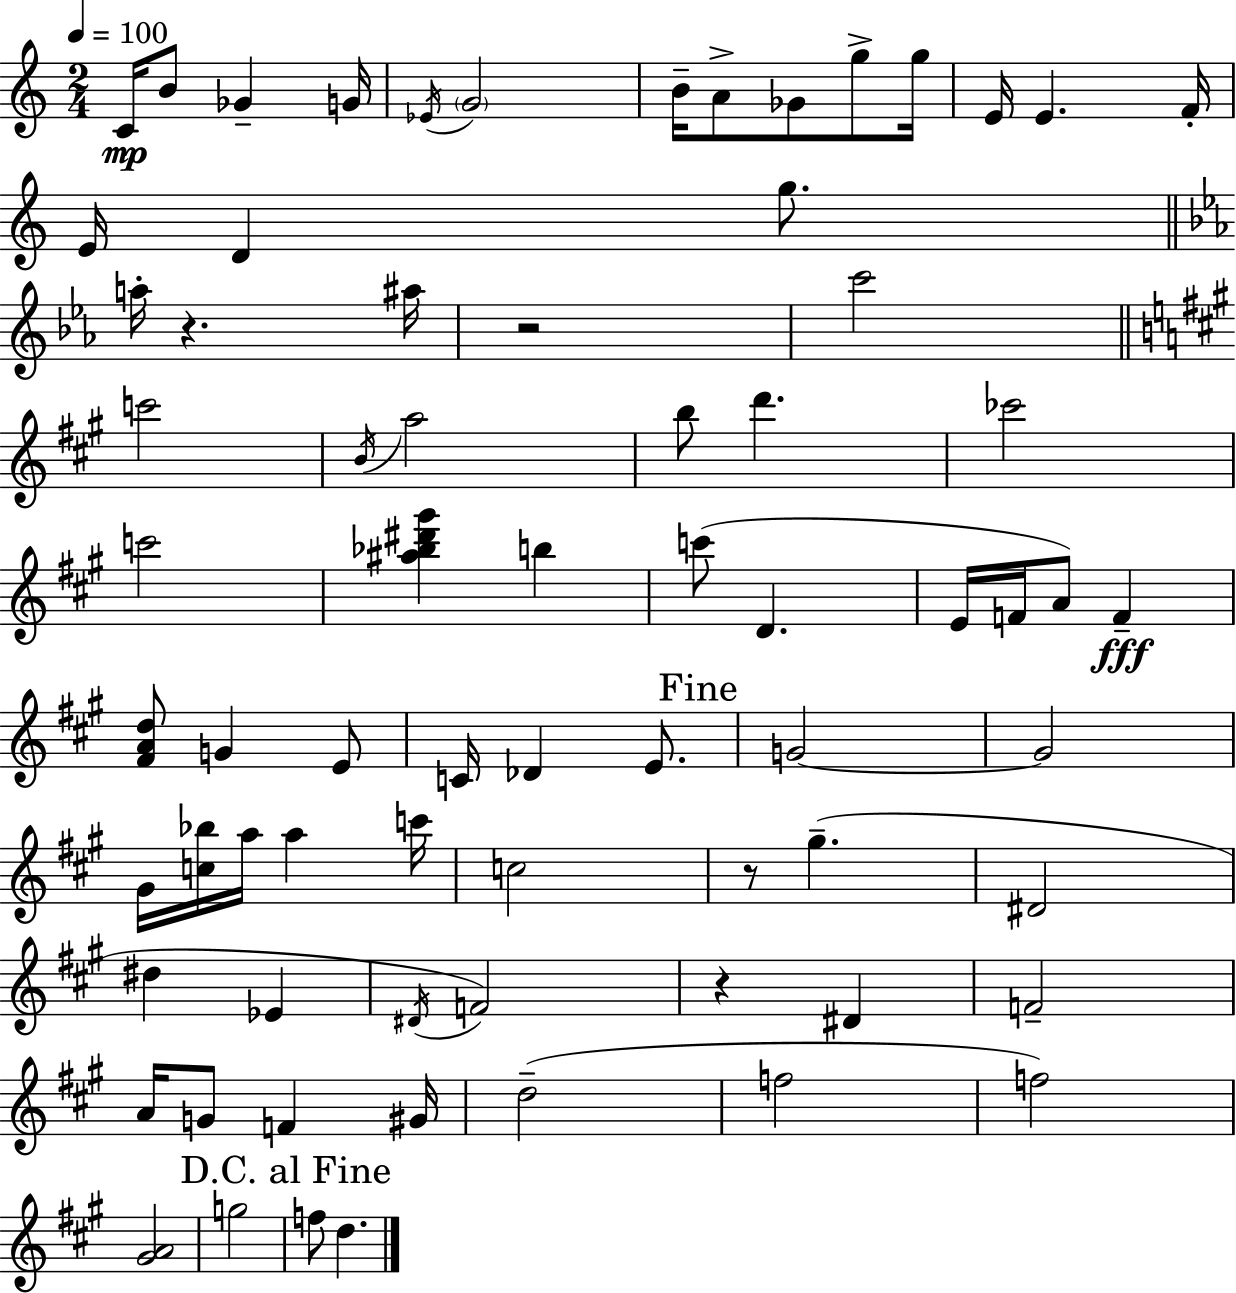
{
  \clef treble
  \numericTimeSignature
  \time 2/4
  \key c \major
  \tempo 4 = 100
  c'16\mp b'8 ges'4-- g'16 | \acciaccatura { ees'16 } \parenthesize g'2 | b'16-- a'8-> ges'8 g''8-> g''16 | e'16 e'4. f'16-. | \break e'16 d'4 g''8. | \bar "||" \break \key ees \major a''16-. r4. ais''16 | r2 | c'''2 | \bar "||" \break \key a \major c'''2 | \acciaccatura { b'16 } a''2 | b''8 d'''4. | ces'''2 | \break c'''2 | <ais'' bes'' dis''' gis'''>4 b''4 | c'''8( d'4. | e'16 f'16 a'8) f'4--\fff | \break <fis' a' d''>8 g'4 e'8 | c'16 des'4 e'8. | \once \override Score.RehearsalMark.break-visibility = #begin-of-line-invisible \once \override Score.RehearsalMark.self-alignment-X = #RIGHT \mark "Fine" g'2~ | g'2 | \break gis'16 <c'' bes''>16 a''16 a''4 c'''16 | c''2 | r8 gis''4.--( | dis'2 | \break dis''4 ees'4 | \acciaccatura { dis'16 }) f'2 | r4 dis'4 | f'2-- | \break a'16 g'8 f'4 gis'16 | d''2--( | f''2 | f''2) | \break <gis' a'>2 | g''2 | f''8 d''4. | \once \override Score.RehearsalMark.break-visibility = #begin-of-line-invisible \once \override Score.RehearsalMark.self-alignment-X = #RIGHT \mark "D.C. al Fine" \bar "|."
}